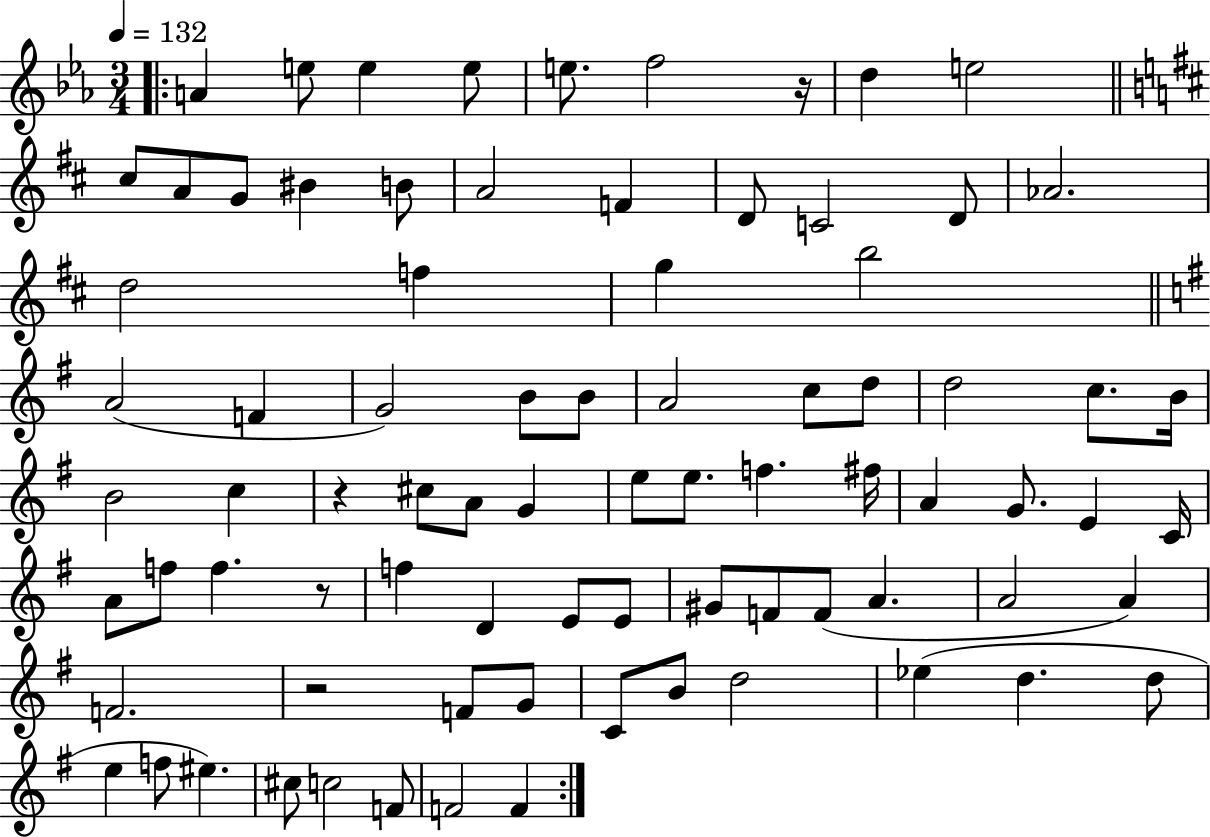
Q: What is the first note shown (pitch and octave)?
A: A4